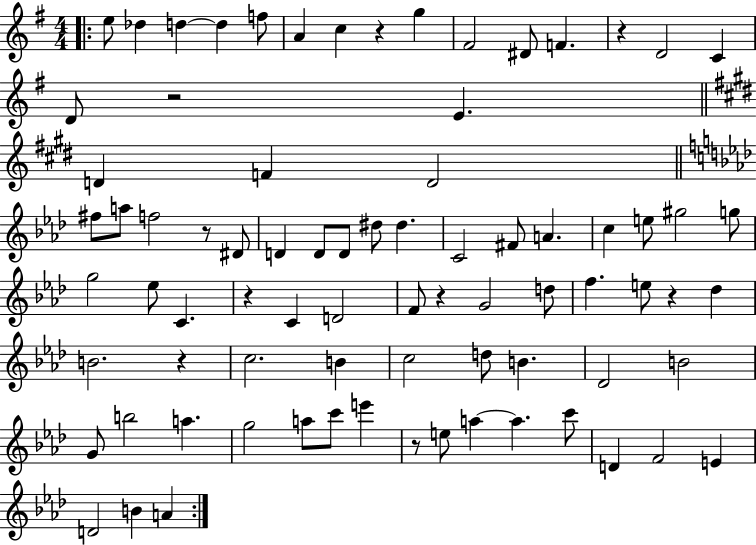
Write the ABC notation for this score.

X:1
T:
M:4/4
L:1/8
K:G
|: e _d2 =d2- =d2 =f | A2 c2 z2 g2 | F4 ^D =F3 | z2 D4 C2 |
D z4 E3 ||
K:E
=D2 =F2 =D4 ||
K:Ab
^f =a =f4 z ^D | =D2 =D =D ^d ^d3 | C4 ^F =A3 | c2 =e ^g4 =g |
g4 e C3 | z2 C2 =D4 | F z2 G4 =d | f3 =e z2 d2 |
=B6 z2 | c6 =B2 | c4 =d =B3 | D4 =B4 |
G =b4 =a3 | g4 =a c' =e'2 | z =e =a2- =a3 c' | =D2 F4 =E2 |
=D4 =B2 =A2 :|